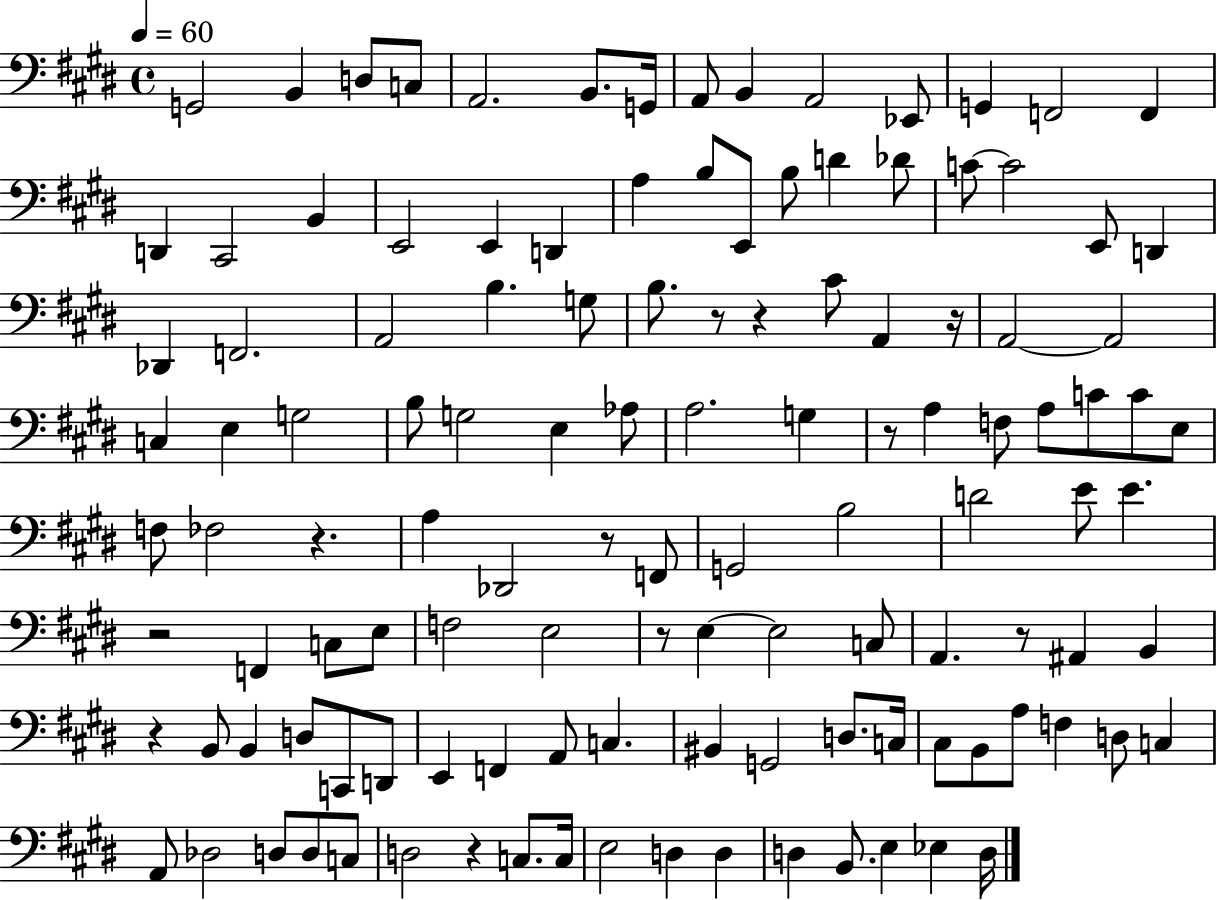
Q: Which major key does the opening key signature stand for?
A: E major